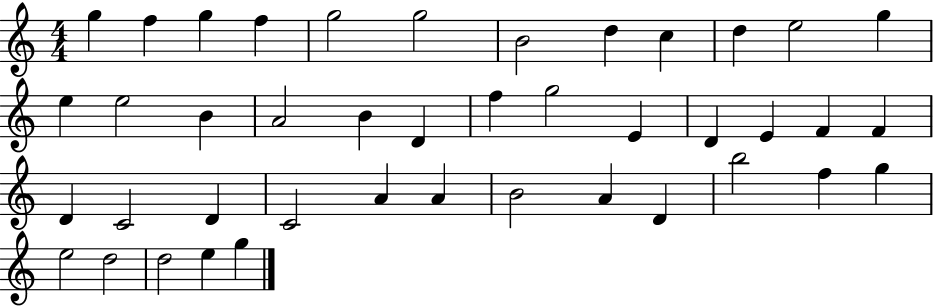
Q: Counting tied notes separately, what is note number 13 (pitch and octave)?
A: E5